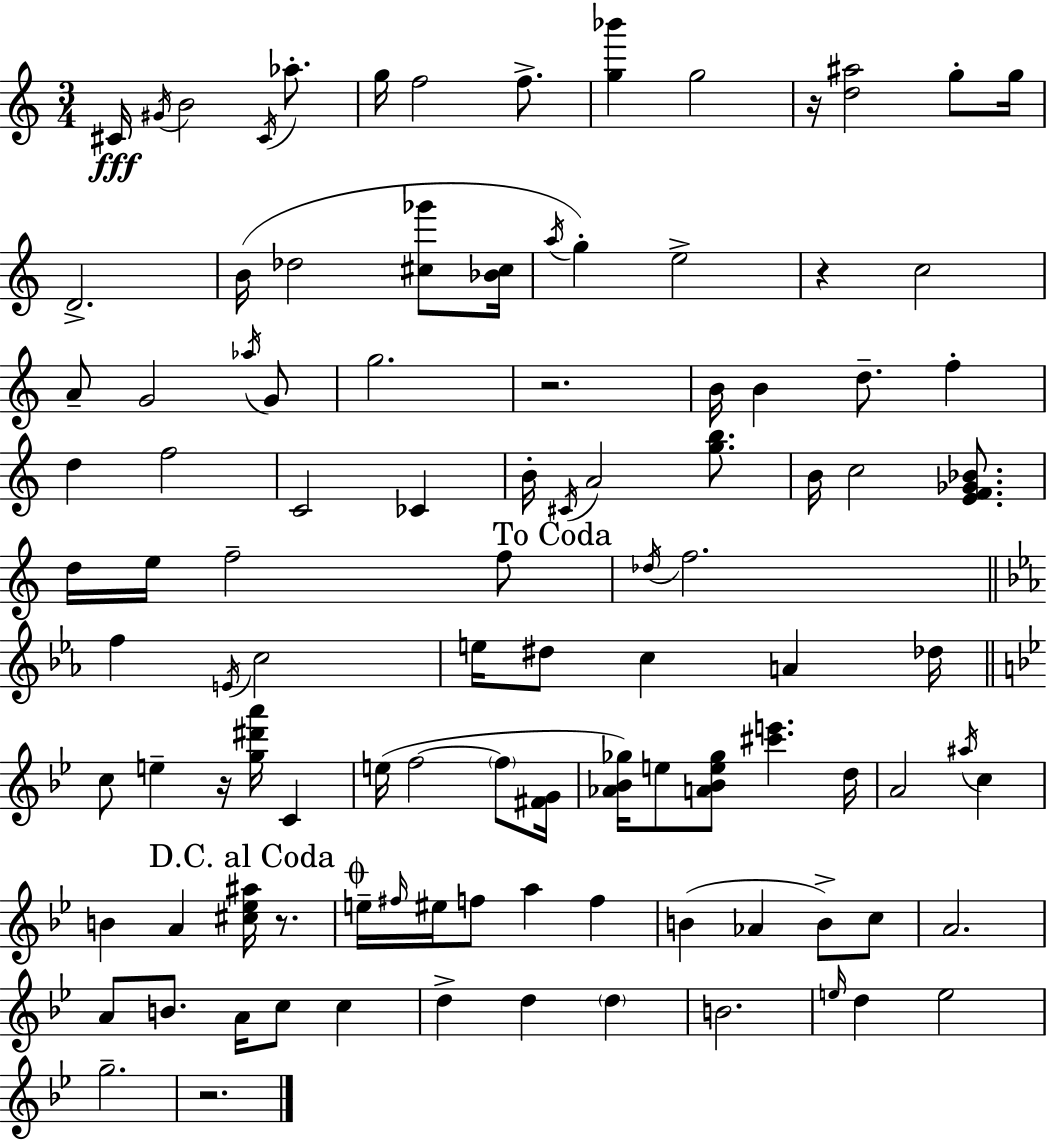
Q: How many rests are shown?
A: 6